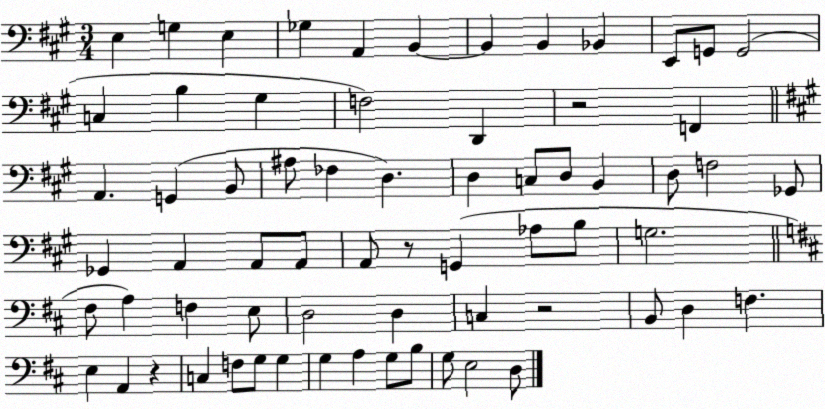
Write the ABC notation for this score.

X:1
T:
M:3/4
L:1/8
K:A clef=bass
E,2 =G,2 E,2 | _G,2 A,,2 B,,2- | B,,2 B,,2 _B,,2 | E,, =G,, (=G,,4 |
=C,2 B,2 G,2 | =F,4) D,,2 | z4 =F,,2 ||
K:A clef=bass
A,,3 (=G,,2 B,, | ^A, _F,2 D,3) | D,2 =C, D, B,,2 | D, =F,4 _G,, |
_G,,2 A,,2 A,, A,, | A,, z (=G,,2 _A, B, | =G,6 ||
K:D clef=bass
F, A,2) =F,2 E, | D,4 D,2 | =C,2 z4 | B,, D,2 =F,3 |
E,2 A,,2 z2 | =C,2 =F, G, G,2 | G,2 A,2 G, B, | G, E,4 D, |]